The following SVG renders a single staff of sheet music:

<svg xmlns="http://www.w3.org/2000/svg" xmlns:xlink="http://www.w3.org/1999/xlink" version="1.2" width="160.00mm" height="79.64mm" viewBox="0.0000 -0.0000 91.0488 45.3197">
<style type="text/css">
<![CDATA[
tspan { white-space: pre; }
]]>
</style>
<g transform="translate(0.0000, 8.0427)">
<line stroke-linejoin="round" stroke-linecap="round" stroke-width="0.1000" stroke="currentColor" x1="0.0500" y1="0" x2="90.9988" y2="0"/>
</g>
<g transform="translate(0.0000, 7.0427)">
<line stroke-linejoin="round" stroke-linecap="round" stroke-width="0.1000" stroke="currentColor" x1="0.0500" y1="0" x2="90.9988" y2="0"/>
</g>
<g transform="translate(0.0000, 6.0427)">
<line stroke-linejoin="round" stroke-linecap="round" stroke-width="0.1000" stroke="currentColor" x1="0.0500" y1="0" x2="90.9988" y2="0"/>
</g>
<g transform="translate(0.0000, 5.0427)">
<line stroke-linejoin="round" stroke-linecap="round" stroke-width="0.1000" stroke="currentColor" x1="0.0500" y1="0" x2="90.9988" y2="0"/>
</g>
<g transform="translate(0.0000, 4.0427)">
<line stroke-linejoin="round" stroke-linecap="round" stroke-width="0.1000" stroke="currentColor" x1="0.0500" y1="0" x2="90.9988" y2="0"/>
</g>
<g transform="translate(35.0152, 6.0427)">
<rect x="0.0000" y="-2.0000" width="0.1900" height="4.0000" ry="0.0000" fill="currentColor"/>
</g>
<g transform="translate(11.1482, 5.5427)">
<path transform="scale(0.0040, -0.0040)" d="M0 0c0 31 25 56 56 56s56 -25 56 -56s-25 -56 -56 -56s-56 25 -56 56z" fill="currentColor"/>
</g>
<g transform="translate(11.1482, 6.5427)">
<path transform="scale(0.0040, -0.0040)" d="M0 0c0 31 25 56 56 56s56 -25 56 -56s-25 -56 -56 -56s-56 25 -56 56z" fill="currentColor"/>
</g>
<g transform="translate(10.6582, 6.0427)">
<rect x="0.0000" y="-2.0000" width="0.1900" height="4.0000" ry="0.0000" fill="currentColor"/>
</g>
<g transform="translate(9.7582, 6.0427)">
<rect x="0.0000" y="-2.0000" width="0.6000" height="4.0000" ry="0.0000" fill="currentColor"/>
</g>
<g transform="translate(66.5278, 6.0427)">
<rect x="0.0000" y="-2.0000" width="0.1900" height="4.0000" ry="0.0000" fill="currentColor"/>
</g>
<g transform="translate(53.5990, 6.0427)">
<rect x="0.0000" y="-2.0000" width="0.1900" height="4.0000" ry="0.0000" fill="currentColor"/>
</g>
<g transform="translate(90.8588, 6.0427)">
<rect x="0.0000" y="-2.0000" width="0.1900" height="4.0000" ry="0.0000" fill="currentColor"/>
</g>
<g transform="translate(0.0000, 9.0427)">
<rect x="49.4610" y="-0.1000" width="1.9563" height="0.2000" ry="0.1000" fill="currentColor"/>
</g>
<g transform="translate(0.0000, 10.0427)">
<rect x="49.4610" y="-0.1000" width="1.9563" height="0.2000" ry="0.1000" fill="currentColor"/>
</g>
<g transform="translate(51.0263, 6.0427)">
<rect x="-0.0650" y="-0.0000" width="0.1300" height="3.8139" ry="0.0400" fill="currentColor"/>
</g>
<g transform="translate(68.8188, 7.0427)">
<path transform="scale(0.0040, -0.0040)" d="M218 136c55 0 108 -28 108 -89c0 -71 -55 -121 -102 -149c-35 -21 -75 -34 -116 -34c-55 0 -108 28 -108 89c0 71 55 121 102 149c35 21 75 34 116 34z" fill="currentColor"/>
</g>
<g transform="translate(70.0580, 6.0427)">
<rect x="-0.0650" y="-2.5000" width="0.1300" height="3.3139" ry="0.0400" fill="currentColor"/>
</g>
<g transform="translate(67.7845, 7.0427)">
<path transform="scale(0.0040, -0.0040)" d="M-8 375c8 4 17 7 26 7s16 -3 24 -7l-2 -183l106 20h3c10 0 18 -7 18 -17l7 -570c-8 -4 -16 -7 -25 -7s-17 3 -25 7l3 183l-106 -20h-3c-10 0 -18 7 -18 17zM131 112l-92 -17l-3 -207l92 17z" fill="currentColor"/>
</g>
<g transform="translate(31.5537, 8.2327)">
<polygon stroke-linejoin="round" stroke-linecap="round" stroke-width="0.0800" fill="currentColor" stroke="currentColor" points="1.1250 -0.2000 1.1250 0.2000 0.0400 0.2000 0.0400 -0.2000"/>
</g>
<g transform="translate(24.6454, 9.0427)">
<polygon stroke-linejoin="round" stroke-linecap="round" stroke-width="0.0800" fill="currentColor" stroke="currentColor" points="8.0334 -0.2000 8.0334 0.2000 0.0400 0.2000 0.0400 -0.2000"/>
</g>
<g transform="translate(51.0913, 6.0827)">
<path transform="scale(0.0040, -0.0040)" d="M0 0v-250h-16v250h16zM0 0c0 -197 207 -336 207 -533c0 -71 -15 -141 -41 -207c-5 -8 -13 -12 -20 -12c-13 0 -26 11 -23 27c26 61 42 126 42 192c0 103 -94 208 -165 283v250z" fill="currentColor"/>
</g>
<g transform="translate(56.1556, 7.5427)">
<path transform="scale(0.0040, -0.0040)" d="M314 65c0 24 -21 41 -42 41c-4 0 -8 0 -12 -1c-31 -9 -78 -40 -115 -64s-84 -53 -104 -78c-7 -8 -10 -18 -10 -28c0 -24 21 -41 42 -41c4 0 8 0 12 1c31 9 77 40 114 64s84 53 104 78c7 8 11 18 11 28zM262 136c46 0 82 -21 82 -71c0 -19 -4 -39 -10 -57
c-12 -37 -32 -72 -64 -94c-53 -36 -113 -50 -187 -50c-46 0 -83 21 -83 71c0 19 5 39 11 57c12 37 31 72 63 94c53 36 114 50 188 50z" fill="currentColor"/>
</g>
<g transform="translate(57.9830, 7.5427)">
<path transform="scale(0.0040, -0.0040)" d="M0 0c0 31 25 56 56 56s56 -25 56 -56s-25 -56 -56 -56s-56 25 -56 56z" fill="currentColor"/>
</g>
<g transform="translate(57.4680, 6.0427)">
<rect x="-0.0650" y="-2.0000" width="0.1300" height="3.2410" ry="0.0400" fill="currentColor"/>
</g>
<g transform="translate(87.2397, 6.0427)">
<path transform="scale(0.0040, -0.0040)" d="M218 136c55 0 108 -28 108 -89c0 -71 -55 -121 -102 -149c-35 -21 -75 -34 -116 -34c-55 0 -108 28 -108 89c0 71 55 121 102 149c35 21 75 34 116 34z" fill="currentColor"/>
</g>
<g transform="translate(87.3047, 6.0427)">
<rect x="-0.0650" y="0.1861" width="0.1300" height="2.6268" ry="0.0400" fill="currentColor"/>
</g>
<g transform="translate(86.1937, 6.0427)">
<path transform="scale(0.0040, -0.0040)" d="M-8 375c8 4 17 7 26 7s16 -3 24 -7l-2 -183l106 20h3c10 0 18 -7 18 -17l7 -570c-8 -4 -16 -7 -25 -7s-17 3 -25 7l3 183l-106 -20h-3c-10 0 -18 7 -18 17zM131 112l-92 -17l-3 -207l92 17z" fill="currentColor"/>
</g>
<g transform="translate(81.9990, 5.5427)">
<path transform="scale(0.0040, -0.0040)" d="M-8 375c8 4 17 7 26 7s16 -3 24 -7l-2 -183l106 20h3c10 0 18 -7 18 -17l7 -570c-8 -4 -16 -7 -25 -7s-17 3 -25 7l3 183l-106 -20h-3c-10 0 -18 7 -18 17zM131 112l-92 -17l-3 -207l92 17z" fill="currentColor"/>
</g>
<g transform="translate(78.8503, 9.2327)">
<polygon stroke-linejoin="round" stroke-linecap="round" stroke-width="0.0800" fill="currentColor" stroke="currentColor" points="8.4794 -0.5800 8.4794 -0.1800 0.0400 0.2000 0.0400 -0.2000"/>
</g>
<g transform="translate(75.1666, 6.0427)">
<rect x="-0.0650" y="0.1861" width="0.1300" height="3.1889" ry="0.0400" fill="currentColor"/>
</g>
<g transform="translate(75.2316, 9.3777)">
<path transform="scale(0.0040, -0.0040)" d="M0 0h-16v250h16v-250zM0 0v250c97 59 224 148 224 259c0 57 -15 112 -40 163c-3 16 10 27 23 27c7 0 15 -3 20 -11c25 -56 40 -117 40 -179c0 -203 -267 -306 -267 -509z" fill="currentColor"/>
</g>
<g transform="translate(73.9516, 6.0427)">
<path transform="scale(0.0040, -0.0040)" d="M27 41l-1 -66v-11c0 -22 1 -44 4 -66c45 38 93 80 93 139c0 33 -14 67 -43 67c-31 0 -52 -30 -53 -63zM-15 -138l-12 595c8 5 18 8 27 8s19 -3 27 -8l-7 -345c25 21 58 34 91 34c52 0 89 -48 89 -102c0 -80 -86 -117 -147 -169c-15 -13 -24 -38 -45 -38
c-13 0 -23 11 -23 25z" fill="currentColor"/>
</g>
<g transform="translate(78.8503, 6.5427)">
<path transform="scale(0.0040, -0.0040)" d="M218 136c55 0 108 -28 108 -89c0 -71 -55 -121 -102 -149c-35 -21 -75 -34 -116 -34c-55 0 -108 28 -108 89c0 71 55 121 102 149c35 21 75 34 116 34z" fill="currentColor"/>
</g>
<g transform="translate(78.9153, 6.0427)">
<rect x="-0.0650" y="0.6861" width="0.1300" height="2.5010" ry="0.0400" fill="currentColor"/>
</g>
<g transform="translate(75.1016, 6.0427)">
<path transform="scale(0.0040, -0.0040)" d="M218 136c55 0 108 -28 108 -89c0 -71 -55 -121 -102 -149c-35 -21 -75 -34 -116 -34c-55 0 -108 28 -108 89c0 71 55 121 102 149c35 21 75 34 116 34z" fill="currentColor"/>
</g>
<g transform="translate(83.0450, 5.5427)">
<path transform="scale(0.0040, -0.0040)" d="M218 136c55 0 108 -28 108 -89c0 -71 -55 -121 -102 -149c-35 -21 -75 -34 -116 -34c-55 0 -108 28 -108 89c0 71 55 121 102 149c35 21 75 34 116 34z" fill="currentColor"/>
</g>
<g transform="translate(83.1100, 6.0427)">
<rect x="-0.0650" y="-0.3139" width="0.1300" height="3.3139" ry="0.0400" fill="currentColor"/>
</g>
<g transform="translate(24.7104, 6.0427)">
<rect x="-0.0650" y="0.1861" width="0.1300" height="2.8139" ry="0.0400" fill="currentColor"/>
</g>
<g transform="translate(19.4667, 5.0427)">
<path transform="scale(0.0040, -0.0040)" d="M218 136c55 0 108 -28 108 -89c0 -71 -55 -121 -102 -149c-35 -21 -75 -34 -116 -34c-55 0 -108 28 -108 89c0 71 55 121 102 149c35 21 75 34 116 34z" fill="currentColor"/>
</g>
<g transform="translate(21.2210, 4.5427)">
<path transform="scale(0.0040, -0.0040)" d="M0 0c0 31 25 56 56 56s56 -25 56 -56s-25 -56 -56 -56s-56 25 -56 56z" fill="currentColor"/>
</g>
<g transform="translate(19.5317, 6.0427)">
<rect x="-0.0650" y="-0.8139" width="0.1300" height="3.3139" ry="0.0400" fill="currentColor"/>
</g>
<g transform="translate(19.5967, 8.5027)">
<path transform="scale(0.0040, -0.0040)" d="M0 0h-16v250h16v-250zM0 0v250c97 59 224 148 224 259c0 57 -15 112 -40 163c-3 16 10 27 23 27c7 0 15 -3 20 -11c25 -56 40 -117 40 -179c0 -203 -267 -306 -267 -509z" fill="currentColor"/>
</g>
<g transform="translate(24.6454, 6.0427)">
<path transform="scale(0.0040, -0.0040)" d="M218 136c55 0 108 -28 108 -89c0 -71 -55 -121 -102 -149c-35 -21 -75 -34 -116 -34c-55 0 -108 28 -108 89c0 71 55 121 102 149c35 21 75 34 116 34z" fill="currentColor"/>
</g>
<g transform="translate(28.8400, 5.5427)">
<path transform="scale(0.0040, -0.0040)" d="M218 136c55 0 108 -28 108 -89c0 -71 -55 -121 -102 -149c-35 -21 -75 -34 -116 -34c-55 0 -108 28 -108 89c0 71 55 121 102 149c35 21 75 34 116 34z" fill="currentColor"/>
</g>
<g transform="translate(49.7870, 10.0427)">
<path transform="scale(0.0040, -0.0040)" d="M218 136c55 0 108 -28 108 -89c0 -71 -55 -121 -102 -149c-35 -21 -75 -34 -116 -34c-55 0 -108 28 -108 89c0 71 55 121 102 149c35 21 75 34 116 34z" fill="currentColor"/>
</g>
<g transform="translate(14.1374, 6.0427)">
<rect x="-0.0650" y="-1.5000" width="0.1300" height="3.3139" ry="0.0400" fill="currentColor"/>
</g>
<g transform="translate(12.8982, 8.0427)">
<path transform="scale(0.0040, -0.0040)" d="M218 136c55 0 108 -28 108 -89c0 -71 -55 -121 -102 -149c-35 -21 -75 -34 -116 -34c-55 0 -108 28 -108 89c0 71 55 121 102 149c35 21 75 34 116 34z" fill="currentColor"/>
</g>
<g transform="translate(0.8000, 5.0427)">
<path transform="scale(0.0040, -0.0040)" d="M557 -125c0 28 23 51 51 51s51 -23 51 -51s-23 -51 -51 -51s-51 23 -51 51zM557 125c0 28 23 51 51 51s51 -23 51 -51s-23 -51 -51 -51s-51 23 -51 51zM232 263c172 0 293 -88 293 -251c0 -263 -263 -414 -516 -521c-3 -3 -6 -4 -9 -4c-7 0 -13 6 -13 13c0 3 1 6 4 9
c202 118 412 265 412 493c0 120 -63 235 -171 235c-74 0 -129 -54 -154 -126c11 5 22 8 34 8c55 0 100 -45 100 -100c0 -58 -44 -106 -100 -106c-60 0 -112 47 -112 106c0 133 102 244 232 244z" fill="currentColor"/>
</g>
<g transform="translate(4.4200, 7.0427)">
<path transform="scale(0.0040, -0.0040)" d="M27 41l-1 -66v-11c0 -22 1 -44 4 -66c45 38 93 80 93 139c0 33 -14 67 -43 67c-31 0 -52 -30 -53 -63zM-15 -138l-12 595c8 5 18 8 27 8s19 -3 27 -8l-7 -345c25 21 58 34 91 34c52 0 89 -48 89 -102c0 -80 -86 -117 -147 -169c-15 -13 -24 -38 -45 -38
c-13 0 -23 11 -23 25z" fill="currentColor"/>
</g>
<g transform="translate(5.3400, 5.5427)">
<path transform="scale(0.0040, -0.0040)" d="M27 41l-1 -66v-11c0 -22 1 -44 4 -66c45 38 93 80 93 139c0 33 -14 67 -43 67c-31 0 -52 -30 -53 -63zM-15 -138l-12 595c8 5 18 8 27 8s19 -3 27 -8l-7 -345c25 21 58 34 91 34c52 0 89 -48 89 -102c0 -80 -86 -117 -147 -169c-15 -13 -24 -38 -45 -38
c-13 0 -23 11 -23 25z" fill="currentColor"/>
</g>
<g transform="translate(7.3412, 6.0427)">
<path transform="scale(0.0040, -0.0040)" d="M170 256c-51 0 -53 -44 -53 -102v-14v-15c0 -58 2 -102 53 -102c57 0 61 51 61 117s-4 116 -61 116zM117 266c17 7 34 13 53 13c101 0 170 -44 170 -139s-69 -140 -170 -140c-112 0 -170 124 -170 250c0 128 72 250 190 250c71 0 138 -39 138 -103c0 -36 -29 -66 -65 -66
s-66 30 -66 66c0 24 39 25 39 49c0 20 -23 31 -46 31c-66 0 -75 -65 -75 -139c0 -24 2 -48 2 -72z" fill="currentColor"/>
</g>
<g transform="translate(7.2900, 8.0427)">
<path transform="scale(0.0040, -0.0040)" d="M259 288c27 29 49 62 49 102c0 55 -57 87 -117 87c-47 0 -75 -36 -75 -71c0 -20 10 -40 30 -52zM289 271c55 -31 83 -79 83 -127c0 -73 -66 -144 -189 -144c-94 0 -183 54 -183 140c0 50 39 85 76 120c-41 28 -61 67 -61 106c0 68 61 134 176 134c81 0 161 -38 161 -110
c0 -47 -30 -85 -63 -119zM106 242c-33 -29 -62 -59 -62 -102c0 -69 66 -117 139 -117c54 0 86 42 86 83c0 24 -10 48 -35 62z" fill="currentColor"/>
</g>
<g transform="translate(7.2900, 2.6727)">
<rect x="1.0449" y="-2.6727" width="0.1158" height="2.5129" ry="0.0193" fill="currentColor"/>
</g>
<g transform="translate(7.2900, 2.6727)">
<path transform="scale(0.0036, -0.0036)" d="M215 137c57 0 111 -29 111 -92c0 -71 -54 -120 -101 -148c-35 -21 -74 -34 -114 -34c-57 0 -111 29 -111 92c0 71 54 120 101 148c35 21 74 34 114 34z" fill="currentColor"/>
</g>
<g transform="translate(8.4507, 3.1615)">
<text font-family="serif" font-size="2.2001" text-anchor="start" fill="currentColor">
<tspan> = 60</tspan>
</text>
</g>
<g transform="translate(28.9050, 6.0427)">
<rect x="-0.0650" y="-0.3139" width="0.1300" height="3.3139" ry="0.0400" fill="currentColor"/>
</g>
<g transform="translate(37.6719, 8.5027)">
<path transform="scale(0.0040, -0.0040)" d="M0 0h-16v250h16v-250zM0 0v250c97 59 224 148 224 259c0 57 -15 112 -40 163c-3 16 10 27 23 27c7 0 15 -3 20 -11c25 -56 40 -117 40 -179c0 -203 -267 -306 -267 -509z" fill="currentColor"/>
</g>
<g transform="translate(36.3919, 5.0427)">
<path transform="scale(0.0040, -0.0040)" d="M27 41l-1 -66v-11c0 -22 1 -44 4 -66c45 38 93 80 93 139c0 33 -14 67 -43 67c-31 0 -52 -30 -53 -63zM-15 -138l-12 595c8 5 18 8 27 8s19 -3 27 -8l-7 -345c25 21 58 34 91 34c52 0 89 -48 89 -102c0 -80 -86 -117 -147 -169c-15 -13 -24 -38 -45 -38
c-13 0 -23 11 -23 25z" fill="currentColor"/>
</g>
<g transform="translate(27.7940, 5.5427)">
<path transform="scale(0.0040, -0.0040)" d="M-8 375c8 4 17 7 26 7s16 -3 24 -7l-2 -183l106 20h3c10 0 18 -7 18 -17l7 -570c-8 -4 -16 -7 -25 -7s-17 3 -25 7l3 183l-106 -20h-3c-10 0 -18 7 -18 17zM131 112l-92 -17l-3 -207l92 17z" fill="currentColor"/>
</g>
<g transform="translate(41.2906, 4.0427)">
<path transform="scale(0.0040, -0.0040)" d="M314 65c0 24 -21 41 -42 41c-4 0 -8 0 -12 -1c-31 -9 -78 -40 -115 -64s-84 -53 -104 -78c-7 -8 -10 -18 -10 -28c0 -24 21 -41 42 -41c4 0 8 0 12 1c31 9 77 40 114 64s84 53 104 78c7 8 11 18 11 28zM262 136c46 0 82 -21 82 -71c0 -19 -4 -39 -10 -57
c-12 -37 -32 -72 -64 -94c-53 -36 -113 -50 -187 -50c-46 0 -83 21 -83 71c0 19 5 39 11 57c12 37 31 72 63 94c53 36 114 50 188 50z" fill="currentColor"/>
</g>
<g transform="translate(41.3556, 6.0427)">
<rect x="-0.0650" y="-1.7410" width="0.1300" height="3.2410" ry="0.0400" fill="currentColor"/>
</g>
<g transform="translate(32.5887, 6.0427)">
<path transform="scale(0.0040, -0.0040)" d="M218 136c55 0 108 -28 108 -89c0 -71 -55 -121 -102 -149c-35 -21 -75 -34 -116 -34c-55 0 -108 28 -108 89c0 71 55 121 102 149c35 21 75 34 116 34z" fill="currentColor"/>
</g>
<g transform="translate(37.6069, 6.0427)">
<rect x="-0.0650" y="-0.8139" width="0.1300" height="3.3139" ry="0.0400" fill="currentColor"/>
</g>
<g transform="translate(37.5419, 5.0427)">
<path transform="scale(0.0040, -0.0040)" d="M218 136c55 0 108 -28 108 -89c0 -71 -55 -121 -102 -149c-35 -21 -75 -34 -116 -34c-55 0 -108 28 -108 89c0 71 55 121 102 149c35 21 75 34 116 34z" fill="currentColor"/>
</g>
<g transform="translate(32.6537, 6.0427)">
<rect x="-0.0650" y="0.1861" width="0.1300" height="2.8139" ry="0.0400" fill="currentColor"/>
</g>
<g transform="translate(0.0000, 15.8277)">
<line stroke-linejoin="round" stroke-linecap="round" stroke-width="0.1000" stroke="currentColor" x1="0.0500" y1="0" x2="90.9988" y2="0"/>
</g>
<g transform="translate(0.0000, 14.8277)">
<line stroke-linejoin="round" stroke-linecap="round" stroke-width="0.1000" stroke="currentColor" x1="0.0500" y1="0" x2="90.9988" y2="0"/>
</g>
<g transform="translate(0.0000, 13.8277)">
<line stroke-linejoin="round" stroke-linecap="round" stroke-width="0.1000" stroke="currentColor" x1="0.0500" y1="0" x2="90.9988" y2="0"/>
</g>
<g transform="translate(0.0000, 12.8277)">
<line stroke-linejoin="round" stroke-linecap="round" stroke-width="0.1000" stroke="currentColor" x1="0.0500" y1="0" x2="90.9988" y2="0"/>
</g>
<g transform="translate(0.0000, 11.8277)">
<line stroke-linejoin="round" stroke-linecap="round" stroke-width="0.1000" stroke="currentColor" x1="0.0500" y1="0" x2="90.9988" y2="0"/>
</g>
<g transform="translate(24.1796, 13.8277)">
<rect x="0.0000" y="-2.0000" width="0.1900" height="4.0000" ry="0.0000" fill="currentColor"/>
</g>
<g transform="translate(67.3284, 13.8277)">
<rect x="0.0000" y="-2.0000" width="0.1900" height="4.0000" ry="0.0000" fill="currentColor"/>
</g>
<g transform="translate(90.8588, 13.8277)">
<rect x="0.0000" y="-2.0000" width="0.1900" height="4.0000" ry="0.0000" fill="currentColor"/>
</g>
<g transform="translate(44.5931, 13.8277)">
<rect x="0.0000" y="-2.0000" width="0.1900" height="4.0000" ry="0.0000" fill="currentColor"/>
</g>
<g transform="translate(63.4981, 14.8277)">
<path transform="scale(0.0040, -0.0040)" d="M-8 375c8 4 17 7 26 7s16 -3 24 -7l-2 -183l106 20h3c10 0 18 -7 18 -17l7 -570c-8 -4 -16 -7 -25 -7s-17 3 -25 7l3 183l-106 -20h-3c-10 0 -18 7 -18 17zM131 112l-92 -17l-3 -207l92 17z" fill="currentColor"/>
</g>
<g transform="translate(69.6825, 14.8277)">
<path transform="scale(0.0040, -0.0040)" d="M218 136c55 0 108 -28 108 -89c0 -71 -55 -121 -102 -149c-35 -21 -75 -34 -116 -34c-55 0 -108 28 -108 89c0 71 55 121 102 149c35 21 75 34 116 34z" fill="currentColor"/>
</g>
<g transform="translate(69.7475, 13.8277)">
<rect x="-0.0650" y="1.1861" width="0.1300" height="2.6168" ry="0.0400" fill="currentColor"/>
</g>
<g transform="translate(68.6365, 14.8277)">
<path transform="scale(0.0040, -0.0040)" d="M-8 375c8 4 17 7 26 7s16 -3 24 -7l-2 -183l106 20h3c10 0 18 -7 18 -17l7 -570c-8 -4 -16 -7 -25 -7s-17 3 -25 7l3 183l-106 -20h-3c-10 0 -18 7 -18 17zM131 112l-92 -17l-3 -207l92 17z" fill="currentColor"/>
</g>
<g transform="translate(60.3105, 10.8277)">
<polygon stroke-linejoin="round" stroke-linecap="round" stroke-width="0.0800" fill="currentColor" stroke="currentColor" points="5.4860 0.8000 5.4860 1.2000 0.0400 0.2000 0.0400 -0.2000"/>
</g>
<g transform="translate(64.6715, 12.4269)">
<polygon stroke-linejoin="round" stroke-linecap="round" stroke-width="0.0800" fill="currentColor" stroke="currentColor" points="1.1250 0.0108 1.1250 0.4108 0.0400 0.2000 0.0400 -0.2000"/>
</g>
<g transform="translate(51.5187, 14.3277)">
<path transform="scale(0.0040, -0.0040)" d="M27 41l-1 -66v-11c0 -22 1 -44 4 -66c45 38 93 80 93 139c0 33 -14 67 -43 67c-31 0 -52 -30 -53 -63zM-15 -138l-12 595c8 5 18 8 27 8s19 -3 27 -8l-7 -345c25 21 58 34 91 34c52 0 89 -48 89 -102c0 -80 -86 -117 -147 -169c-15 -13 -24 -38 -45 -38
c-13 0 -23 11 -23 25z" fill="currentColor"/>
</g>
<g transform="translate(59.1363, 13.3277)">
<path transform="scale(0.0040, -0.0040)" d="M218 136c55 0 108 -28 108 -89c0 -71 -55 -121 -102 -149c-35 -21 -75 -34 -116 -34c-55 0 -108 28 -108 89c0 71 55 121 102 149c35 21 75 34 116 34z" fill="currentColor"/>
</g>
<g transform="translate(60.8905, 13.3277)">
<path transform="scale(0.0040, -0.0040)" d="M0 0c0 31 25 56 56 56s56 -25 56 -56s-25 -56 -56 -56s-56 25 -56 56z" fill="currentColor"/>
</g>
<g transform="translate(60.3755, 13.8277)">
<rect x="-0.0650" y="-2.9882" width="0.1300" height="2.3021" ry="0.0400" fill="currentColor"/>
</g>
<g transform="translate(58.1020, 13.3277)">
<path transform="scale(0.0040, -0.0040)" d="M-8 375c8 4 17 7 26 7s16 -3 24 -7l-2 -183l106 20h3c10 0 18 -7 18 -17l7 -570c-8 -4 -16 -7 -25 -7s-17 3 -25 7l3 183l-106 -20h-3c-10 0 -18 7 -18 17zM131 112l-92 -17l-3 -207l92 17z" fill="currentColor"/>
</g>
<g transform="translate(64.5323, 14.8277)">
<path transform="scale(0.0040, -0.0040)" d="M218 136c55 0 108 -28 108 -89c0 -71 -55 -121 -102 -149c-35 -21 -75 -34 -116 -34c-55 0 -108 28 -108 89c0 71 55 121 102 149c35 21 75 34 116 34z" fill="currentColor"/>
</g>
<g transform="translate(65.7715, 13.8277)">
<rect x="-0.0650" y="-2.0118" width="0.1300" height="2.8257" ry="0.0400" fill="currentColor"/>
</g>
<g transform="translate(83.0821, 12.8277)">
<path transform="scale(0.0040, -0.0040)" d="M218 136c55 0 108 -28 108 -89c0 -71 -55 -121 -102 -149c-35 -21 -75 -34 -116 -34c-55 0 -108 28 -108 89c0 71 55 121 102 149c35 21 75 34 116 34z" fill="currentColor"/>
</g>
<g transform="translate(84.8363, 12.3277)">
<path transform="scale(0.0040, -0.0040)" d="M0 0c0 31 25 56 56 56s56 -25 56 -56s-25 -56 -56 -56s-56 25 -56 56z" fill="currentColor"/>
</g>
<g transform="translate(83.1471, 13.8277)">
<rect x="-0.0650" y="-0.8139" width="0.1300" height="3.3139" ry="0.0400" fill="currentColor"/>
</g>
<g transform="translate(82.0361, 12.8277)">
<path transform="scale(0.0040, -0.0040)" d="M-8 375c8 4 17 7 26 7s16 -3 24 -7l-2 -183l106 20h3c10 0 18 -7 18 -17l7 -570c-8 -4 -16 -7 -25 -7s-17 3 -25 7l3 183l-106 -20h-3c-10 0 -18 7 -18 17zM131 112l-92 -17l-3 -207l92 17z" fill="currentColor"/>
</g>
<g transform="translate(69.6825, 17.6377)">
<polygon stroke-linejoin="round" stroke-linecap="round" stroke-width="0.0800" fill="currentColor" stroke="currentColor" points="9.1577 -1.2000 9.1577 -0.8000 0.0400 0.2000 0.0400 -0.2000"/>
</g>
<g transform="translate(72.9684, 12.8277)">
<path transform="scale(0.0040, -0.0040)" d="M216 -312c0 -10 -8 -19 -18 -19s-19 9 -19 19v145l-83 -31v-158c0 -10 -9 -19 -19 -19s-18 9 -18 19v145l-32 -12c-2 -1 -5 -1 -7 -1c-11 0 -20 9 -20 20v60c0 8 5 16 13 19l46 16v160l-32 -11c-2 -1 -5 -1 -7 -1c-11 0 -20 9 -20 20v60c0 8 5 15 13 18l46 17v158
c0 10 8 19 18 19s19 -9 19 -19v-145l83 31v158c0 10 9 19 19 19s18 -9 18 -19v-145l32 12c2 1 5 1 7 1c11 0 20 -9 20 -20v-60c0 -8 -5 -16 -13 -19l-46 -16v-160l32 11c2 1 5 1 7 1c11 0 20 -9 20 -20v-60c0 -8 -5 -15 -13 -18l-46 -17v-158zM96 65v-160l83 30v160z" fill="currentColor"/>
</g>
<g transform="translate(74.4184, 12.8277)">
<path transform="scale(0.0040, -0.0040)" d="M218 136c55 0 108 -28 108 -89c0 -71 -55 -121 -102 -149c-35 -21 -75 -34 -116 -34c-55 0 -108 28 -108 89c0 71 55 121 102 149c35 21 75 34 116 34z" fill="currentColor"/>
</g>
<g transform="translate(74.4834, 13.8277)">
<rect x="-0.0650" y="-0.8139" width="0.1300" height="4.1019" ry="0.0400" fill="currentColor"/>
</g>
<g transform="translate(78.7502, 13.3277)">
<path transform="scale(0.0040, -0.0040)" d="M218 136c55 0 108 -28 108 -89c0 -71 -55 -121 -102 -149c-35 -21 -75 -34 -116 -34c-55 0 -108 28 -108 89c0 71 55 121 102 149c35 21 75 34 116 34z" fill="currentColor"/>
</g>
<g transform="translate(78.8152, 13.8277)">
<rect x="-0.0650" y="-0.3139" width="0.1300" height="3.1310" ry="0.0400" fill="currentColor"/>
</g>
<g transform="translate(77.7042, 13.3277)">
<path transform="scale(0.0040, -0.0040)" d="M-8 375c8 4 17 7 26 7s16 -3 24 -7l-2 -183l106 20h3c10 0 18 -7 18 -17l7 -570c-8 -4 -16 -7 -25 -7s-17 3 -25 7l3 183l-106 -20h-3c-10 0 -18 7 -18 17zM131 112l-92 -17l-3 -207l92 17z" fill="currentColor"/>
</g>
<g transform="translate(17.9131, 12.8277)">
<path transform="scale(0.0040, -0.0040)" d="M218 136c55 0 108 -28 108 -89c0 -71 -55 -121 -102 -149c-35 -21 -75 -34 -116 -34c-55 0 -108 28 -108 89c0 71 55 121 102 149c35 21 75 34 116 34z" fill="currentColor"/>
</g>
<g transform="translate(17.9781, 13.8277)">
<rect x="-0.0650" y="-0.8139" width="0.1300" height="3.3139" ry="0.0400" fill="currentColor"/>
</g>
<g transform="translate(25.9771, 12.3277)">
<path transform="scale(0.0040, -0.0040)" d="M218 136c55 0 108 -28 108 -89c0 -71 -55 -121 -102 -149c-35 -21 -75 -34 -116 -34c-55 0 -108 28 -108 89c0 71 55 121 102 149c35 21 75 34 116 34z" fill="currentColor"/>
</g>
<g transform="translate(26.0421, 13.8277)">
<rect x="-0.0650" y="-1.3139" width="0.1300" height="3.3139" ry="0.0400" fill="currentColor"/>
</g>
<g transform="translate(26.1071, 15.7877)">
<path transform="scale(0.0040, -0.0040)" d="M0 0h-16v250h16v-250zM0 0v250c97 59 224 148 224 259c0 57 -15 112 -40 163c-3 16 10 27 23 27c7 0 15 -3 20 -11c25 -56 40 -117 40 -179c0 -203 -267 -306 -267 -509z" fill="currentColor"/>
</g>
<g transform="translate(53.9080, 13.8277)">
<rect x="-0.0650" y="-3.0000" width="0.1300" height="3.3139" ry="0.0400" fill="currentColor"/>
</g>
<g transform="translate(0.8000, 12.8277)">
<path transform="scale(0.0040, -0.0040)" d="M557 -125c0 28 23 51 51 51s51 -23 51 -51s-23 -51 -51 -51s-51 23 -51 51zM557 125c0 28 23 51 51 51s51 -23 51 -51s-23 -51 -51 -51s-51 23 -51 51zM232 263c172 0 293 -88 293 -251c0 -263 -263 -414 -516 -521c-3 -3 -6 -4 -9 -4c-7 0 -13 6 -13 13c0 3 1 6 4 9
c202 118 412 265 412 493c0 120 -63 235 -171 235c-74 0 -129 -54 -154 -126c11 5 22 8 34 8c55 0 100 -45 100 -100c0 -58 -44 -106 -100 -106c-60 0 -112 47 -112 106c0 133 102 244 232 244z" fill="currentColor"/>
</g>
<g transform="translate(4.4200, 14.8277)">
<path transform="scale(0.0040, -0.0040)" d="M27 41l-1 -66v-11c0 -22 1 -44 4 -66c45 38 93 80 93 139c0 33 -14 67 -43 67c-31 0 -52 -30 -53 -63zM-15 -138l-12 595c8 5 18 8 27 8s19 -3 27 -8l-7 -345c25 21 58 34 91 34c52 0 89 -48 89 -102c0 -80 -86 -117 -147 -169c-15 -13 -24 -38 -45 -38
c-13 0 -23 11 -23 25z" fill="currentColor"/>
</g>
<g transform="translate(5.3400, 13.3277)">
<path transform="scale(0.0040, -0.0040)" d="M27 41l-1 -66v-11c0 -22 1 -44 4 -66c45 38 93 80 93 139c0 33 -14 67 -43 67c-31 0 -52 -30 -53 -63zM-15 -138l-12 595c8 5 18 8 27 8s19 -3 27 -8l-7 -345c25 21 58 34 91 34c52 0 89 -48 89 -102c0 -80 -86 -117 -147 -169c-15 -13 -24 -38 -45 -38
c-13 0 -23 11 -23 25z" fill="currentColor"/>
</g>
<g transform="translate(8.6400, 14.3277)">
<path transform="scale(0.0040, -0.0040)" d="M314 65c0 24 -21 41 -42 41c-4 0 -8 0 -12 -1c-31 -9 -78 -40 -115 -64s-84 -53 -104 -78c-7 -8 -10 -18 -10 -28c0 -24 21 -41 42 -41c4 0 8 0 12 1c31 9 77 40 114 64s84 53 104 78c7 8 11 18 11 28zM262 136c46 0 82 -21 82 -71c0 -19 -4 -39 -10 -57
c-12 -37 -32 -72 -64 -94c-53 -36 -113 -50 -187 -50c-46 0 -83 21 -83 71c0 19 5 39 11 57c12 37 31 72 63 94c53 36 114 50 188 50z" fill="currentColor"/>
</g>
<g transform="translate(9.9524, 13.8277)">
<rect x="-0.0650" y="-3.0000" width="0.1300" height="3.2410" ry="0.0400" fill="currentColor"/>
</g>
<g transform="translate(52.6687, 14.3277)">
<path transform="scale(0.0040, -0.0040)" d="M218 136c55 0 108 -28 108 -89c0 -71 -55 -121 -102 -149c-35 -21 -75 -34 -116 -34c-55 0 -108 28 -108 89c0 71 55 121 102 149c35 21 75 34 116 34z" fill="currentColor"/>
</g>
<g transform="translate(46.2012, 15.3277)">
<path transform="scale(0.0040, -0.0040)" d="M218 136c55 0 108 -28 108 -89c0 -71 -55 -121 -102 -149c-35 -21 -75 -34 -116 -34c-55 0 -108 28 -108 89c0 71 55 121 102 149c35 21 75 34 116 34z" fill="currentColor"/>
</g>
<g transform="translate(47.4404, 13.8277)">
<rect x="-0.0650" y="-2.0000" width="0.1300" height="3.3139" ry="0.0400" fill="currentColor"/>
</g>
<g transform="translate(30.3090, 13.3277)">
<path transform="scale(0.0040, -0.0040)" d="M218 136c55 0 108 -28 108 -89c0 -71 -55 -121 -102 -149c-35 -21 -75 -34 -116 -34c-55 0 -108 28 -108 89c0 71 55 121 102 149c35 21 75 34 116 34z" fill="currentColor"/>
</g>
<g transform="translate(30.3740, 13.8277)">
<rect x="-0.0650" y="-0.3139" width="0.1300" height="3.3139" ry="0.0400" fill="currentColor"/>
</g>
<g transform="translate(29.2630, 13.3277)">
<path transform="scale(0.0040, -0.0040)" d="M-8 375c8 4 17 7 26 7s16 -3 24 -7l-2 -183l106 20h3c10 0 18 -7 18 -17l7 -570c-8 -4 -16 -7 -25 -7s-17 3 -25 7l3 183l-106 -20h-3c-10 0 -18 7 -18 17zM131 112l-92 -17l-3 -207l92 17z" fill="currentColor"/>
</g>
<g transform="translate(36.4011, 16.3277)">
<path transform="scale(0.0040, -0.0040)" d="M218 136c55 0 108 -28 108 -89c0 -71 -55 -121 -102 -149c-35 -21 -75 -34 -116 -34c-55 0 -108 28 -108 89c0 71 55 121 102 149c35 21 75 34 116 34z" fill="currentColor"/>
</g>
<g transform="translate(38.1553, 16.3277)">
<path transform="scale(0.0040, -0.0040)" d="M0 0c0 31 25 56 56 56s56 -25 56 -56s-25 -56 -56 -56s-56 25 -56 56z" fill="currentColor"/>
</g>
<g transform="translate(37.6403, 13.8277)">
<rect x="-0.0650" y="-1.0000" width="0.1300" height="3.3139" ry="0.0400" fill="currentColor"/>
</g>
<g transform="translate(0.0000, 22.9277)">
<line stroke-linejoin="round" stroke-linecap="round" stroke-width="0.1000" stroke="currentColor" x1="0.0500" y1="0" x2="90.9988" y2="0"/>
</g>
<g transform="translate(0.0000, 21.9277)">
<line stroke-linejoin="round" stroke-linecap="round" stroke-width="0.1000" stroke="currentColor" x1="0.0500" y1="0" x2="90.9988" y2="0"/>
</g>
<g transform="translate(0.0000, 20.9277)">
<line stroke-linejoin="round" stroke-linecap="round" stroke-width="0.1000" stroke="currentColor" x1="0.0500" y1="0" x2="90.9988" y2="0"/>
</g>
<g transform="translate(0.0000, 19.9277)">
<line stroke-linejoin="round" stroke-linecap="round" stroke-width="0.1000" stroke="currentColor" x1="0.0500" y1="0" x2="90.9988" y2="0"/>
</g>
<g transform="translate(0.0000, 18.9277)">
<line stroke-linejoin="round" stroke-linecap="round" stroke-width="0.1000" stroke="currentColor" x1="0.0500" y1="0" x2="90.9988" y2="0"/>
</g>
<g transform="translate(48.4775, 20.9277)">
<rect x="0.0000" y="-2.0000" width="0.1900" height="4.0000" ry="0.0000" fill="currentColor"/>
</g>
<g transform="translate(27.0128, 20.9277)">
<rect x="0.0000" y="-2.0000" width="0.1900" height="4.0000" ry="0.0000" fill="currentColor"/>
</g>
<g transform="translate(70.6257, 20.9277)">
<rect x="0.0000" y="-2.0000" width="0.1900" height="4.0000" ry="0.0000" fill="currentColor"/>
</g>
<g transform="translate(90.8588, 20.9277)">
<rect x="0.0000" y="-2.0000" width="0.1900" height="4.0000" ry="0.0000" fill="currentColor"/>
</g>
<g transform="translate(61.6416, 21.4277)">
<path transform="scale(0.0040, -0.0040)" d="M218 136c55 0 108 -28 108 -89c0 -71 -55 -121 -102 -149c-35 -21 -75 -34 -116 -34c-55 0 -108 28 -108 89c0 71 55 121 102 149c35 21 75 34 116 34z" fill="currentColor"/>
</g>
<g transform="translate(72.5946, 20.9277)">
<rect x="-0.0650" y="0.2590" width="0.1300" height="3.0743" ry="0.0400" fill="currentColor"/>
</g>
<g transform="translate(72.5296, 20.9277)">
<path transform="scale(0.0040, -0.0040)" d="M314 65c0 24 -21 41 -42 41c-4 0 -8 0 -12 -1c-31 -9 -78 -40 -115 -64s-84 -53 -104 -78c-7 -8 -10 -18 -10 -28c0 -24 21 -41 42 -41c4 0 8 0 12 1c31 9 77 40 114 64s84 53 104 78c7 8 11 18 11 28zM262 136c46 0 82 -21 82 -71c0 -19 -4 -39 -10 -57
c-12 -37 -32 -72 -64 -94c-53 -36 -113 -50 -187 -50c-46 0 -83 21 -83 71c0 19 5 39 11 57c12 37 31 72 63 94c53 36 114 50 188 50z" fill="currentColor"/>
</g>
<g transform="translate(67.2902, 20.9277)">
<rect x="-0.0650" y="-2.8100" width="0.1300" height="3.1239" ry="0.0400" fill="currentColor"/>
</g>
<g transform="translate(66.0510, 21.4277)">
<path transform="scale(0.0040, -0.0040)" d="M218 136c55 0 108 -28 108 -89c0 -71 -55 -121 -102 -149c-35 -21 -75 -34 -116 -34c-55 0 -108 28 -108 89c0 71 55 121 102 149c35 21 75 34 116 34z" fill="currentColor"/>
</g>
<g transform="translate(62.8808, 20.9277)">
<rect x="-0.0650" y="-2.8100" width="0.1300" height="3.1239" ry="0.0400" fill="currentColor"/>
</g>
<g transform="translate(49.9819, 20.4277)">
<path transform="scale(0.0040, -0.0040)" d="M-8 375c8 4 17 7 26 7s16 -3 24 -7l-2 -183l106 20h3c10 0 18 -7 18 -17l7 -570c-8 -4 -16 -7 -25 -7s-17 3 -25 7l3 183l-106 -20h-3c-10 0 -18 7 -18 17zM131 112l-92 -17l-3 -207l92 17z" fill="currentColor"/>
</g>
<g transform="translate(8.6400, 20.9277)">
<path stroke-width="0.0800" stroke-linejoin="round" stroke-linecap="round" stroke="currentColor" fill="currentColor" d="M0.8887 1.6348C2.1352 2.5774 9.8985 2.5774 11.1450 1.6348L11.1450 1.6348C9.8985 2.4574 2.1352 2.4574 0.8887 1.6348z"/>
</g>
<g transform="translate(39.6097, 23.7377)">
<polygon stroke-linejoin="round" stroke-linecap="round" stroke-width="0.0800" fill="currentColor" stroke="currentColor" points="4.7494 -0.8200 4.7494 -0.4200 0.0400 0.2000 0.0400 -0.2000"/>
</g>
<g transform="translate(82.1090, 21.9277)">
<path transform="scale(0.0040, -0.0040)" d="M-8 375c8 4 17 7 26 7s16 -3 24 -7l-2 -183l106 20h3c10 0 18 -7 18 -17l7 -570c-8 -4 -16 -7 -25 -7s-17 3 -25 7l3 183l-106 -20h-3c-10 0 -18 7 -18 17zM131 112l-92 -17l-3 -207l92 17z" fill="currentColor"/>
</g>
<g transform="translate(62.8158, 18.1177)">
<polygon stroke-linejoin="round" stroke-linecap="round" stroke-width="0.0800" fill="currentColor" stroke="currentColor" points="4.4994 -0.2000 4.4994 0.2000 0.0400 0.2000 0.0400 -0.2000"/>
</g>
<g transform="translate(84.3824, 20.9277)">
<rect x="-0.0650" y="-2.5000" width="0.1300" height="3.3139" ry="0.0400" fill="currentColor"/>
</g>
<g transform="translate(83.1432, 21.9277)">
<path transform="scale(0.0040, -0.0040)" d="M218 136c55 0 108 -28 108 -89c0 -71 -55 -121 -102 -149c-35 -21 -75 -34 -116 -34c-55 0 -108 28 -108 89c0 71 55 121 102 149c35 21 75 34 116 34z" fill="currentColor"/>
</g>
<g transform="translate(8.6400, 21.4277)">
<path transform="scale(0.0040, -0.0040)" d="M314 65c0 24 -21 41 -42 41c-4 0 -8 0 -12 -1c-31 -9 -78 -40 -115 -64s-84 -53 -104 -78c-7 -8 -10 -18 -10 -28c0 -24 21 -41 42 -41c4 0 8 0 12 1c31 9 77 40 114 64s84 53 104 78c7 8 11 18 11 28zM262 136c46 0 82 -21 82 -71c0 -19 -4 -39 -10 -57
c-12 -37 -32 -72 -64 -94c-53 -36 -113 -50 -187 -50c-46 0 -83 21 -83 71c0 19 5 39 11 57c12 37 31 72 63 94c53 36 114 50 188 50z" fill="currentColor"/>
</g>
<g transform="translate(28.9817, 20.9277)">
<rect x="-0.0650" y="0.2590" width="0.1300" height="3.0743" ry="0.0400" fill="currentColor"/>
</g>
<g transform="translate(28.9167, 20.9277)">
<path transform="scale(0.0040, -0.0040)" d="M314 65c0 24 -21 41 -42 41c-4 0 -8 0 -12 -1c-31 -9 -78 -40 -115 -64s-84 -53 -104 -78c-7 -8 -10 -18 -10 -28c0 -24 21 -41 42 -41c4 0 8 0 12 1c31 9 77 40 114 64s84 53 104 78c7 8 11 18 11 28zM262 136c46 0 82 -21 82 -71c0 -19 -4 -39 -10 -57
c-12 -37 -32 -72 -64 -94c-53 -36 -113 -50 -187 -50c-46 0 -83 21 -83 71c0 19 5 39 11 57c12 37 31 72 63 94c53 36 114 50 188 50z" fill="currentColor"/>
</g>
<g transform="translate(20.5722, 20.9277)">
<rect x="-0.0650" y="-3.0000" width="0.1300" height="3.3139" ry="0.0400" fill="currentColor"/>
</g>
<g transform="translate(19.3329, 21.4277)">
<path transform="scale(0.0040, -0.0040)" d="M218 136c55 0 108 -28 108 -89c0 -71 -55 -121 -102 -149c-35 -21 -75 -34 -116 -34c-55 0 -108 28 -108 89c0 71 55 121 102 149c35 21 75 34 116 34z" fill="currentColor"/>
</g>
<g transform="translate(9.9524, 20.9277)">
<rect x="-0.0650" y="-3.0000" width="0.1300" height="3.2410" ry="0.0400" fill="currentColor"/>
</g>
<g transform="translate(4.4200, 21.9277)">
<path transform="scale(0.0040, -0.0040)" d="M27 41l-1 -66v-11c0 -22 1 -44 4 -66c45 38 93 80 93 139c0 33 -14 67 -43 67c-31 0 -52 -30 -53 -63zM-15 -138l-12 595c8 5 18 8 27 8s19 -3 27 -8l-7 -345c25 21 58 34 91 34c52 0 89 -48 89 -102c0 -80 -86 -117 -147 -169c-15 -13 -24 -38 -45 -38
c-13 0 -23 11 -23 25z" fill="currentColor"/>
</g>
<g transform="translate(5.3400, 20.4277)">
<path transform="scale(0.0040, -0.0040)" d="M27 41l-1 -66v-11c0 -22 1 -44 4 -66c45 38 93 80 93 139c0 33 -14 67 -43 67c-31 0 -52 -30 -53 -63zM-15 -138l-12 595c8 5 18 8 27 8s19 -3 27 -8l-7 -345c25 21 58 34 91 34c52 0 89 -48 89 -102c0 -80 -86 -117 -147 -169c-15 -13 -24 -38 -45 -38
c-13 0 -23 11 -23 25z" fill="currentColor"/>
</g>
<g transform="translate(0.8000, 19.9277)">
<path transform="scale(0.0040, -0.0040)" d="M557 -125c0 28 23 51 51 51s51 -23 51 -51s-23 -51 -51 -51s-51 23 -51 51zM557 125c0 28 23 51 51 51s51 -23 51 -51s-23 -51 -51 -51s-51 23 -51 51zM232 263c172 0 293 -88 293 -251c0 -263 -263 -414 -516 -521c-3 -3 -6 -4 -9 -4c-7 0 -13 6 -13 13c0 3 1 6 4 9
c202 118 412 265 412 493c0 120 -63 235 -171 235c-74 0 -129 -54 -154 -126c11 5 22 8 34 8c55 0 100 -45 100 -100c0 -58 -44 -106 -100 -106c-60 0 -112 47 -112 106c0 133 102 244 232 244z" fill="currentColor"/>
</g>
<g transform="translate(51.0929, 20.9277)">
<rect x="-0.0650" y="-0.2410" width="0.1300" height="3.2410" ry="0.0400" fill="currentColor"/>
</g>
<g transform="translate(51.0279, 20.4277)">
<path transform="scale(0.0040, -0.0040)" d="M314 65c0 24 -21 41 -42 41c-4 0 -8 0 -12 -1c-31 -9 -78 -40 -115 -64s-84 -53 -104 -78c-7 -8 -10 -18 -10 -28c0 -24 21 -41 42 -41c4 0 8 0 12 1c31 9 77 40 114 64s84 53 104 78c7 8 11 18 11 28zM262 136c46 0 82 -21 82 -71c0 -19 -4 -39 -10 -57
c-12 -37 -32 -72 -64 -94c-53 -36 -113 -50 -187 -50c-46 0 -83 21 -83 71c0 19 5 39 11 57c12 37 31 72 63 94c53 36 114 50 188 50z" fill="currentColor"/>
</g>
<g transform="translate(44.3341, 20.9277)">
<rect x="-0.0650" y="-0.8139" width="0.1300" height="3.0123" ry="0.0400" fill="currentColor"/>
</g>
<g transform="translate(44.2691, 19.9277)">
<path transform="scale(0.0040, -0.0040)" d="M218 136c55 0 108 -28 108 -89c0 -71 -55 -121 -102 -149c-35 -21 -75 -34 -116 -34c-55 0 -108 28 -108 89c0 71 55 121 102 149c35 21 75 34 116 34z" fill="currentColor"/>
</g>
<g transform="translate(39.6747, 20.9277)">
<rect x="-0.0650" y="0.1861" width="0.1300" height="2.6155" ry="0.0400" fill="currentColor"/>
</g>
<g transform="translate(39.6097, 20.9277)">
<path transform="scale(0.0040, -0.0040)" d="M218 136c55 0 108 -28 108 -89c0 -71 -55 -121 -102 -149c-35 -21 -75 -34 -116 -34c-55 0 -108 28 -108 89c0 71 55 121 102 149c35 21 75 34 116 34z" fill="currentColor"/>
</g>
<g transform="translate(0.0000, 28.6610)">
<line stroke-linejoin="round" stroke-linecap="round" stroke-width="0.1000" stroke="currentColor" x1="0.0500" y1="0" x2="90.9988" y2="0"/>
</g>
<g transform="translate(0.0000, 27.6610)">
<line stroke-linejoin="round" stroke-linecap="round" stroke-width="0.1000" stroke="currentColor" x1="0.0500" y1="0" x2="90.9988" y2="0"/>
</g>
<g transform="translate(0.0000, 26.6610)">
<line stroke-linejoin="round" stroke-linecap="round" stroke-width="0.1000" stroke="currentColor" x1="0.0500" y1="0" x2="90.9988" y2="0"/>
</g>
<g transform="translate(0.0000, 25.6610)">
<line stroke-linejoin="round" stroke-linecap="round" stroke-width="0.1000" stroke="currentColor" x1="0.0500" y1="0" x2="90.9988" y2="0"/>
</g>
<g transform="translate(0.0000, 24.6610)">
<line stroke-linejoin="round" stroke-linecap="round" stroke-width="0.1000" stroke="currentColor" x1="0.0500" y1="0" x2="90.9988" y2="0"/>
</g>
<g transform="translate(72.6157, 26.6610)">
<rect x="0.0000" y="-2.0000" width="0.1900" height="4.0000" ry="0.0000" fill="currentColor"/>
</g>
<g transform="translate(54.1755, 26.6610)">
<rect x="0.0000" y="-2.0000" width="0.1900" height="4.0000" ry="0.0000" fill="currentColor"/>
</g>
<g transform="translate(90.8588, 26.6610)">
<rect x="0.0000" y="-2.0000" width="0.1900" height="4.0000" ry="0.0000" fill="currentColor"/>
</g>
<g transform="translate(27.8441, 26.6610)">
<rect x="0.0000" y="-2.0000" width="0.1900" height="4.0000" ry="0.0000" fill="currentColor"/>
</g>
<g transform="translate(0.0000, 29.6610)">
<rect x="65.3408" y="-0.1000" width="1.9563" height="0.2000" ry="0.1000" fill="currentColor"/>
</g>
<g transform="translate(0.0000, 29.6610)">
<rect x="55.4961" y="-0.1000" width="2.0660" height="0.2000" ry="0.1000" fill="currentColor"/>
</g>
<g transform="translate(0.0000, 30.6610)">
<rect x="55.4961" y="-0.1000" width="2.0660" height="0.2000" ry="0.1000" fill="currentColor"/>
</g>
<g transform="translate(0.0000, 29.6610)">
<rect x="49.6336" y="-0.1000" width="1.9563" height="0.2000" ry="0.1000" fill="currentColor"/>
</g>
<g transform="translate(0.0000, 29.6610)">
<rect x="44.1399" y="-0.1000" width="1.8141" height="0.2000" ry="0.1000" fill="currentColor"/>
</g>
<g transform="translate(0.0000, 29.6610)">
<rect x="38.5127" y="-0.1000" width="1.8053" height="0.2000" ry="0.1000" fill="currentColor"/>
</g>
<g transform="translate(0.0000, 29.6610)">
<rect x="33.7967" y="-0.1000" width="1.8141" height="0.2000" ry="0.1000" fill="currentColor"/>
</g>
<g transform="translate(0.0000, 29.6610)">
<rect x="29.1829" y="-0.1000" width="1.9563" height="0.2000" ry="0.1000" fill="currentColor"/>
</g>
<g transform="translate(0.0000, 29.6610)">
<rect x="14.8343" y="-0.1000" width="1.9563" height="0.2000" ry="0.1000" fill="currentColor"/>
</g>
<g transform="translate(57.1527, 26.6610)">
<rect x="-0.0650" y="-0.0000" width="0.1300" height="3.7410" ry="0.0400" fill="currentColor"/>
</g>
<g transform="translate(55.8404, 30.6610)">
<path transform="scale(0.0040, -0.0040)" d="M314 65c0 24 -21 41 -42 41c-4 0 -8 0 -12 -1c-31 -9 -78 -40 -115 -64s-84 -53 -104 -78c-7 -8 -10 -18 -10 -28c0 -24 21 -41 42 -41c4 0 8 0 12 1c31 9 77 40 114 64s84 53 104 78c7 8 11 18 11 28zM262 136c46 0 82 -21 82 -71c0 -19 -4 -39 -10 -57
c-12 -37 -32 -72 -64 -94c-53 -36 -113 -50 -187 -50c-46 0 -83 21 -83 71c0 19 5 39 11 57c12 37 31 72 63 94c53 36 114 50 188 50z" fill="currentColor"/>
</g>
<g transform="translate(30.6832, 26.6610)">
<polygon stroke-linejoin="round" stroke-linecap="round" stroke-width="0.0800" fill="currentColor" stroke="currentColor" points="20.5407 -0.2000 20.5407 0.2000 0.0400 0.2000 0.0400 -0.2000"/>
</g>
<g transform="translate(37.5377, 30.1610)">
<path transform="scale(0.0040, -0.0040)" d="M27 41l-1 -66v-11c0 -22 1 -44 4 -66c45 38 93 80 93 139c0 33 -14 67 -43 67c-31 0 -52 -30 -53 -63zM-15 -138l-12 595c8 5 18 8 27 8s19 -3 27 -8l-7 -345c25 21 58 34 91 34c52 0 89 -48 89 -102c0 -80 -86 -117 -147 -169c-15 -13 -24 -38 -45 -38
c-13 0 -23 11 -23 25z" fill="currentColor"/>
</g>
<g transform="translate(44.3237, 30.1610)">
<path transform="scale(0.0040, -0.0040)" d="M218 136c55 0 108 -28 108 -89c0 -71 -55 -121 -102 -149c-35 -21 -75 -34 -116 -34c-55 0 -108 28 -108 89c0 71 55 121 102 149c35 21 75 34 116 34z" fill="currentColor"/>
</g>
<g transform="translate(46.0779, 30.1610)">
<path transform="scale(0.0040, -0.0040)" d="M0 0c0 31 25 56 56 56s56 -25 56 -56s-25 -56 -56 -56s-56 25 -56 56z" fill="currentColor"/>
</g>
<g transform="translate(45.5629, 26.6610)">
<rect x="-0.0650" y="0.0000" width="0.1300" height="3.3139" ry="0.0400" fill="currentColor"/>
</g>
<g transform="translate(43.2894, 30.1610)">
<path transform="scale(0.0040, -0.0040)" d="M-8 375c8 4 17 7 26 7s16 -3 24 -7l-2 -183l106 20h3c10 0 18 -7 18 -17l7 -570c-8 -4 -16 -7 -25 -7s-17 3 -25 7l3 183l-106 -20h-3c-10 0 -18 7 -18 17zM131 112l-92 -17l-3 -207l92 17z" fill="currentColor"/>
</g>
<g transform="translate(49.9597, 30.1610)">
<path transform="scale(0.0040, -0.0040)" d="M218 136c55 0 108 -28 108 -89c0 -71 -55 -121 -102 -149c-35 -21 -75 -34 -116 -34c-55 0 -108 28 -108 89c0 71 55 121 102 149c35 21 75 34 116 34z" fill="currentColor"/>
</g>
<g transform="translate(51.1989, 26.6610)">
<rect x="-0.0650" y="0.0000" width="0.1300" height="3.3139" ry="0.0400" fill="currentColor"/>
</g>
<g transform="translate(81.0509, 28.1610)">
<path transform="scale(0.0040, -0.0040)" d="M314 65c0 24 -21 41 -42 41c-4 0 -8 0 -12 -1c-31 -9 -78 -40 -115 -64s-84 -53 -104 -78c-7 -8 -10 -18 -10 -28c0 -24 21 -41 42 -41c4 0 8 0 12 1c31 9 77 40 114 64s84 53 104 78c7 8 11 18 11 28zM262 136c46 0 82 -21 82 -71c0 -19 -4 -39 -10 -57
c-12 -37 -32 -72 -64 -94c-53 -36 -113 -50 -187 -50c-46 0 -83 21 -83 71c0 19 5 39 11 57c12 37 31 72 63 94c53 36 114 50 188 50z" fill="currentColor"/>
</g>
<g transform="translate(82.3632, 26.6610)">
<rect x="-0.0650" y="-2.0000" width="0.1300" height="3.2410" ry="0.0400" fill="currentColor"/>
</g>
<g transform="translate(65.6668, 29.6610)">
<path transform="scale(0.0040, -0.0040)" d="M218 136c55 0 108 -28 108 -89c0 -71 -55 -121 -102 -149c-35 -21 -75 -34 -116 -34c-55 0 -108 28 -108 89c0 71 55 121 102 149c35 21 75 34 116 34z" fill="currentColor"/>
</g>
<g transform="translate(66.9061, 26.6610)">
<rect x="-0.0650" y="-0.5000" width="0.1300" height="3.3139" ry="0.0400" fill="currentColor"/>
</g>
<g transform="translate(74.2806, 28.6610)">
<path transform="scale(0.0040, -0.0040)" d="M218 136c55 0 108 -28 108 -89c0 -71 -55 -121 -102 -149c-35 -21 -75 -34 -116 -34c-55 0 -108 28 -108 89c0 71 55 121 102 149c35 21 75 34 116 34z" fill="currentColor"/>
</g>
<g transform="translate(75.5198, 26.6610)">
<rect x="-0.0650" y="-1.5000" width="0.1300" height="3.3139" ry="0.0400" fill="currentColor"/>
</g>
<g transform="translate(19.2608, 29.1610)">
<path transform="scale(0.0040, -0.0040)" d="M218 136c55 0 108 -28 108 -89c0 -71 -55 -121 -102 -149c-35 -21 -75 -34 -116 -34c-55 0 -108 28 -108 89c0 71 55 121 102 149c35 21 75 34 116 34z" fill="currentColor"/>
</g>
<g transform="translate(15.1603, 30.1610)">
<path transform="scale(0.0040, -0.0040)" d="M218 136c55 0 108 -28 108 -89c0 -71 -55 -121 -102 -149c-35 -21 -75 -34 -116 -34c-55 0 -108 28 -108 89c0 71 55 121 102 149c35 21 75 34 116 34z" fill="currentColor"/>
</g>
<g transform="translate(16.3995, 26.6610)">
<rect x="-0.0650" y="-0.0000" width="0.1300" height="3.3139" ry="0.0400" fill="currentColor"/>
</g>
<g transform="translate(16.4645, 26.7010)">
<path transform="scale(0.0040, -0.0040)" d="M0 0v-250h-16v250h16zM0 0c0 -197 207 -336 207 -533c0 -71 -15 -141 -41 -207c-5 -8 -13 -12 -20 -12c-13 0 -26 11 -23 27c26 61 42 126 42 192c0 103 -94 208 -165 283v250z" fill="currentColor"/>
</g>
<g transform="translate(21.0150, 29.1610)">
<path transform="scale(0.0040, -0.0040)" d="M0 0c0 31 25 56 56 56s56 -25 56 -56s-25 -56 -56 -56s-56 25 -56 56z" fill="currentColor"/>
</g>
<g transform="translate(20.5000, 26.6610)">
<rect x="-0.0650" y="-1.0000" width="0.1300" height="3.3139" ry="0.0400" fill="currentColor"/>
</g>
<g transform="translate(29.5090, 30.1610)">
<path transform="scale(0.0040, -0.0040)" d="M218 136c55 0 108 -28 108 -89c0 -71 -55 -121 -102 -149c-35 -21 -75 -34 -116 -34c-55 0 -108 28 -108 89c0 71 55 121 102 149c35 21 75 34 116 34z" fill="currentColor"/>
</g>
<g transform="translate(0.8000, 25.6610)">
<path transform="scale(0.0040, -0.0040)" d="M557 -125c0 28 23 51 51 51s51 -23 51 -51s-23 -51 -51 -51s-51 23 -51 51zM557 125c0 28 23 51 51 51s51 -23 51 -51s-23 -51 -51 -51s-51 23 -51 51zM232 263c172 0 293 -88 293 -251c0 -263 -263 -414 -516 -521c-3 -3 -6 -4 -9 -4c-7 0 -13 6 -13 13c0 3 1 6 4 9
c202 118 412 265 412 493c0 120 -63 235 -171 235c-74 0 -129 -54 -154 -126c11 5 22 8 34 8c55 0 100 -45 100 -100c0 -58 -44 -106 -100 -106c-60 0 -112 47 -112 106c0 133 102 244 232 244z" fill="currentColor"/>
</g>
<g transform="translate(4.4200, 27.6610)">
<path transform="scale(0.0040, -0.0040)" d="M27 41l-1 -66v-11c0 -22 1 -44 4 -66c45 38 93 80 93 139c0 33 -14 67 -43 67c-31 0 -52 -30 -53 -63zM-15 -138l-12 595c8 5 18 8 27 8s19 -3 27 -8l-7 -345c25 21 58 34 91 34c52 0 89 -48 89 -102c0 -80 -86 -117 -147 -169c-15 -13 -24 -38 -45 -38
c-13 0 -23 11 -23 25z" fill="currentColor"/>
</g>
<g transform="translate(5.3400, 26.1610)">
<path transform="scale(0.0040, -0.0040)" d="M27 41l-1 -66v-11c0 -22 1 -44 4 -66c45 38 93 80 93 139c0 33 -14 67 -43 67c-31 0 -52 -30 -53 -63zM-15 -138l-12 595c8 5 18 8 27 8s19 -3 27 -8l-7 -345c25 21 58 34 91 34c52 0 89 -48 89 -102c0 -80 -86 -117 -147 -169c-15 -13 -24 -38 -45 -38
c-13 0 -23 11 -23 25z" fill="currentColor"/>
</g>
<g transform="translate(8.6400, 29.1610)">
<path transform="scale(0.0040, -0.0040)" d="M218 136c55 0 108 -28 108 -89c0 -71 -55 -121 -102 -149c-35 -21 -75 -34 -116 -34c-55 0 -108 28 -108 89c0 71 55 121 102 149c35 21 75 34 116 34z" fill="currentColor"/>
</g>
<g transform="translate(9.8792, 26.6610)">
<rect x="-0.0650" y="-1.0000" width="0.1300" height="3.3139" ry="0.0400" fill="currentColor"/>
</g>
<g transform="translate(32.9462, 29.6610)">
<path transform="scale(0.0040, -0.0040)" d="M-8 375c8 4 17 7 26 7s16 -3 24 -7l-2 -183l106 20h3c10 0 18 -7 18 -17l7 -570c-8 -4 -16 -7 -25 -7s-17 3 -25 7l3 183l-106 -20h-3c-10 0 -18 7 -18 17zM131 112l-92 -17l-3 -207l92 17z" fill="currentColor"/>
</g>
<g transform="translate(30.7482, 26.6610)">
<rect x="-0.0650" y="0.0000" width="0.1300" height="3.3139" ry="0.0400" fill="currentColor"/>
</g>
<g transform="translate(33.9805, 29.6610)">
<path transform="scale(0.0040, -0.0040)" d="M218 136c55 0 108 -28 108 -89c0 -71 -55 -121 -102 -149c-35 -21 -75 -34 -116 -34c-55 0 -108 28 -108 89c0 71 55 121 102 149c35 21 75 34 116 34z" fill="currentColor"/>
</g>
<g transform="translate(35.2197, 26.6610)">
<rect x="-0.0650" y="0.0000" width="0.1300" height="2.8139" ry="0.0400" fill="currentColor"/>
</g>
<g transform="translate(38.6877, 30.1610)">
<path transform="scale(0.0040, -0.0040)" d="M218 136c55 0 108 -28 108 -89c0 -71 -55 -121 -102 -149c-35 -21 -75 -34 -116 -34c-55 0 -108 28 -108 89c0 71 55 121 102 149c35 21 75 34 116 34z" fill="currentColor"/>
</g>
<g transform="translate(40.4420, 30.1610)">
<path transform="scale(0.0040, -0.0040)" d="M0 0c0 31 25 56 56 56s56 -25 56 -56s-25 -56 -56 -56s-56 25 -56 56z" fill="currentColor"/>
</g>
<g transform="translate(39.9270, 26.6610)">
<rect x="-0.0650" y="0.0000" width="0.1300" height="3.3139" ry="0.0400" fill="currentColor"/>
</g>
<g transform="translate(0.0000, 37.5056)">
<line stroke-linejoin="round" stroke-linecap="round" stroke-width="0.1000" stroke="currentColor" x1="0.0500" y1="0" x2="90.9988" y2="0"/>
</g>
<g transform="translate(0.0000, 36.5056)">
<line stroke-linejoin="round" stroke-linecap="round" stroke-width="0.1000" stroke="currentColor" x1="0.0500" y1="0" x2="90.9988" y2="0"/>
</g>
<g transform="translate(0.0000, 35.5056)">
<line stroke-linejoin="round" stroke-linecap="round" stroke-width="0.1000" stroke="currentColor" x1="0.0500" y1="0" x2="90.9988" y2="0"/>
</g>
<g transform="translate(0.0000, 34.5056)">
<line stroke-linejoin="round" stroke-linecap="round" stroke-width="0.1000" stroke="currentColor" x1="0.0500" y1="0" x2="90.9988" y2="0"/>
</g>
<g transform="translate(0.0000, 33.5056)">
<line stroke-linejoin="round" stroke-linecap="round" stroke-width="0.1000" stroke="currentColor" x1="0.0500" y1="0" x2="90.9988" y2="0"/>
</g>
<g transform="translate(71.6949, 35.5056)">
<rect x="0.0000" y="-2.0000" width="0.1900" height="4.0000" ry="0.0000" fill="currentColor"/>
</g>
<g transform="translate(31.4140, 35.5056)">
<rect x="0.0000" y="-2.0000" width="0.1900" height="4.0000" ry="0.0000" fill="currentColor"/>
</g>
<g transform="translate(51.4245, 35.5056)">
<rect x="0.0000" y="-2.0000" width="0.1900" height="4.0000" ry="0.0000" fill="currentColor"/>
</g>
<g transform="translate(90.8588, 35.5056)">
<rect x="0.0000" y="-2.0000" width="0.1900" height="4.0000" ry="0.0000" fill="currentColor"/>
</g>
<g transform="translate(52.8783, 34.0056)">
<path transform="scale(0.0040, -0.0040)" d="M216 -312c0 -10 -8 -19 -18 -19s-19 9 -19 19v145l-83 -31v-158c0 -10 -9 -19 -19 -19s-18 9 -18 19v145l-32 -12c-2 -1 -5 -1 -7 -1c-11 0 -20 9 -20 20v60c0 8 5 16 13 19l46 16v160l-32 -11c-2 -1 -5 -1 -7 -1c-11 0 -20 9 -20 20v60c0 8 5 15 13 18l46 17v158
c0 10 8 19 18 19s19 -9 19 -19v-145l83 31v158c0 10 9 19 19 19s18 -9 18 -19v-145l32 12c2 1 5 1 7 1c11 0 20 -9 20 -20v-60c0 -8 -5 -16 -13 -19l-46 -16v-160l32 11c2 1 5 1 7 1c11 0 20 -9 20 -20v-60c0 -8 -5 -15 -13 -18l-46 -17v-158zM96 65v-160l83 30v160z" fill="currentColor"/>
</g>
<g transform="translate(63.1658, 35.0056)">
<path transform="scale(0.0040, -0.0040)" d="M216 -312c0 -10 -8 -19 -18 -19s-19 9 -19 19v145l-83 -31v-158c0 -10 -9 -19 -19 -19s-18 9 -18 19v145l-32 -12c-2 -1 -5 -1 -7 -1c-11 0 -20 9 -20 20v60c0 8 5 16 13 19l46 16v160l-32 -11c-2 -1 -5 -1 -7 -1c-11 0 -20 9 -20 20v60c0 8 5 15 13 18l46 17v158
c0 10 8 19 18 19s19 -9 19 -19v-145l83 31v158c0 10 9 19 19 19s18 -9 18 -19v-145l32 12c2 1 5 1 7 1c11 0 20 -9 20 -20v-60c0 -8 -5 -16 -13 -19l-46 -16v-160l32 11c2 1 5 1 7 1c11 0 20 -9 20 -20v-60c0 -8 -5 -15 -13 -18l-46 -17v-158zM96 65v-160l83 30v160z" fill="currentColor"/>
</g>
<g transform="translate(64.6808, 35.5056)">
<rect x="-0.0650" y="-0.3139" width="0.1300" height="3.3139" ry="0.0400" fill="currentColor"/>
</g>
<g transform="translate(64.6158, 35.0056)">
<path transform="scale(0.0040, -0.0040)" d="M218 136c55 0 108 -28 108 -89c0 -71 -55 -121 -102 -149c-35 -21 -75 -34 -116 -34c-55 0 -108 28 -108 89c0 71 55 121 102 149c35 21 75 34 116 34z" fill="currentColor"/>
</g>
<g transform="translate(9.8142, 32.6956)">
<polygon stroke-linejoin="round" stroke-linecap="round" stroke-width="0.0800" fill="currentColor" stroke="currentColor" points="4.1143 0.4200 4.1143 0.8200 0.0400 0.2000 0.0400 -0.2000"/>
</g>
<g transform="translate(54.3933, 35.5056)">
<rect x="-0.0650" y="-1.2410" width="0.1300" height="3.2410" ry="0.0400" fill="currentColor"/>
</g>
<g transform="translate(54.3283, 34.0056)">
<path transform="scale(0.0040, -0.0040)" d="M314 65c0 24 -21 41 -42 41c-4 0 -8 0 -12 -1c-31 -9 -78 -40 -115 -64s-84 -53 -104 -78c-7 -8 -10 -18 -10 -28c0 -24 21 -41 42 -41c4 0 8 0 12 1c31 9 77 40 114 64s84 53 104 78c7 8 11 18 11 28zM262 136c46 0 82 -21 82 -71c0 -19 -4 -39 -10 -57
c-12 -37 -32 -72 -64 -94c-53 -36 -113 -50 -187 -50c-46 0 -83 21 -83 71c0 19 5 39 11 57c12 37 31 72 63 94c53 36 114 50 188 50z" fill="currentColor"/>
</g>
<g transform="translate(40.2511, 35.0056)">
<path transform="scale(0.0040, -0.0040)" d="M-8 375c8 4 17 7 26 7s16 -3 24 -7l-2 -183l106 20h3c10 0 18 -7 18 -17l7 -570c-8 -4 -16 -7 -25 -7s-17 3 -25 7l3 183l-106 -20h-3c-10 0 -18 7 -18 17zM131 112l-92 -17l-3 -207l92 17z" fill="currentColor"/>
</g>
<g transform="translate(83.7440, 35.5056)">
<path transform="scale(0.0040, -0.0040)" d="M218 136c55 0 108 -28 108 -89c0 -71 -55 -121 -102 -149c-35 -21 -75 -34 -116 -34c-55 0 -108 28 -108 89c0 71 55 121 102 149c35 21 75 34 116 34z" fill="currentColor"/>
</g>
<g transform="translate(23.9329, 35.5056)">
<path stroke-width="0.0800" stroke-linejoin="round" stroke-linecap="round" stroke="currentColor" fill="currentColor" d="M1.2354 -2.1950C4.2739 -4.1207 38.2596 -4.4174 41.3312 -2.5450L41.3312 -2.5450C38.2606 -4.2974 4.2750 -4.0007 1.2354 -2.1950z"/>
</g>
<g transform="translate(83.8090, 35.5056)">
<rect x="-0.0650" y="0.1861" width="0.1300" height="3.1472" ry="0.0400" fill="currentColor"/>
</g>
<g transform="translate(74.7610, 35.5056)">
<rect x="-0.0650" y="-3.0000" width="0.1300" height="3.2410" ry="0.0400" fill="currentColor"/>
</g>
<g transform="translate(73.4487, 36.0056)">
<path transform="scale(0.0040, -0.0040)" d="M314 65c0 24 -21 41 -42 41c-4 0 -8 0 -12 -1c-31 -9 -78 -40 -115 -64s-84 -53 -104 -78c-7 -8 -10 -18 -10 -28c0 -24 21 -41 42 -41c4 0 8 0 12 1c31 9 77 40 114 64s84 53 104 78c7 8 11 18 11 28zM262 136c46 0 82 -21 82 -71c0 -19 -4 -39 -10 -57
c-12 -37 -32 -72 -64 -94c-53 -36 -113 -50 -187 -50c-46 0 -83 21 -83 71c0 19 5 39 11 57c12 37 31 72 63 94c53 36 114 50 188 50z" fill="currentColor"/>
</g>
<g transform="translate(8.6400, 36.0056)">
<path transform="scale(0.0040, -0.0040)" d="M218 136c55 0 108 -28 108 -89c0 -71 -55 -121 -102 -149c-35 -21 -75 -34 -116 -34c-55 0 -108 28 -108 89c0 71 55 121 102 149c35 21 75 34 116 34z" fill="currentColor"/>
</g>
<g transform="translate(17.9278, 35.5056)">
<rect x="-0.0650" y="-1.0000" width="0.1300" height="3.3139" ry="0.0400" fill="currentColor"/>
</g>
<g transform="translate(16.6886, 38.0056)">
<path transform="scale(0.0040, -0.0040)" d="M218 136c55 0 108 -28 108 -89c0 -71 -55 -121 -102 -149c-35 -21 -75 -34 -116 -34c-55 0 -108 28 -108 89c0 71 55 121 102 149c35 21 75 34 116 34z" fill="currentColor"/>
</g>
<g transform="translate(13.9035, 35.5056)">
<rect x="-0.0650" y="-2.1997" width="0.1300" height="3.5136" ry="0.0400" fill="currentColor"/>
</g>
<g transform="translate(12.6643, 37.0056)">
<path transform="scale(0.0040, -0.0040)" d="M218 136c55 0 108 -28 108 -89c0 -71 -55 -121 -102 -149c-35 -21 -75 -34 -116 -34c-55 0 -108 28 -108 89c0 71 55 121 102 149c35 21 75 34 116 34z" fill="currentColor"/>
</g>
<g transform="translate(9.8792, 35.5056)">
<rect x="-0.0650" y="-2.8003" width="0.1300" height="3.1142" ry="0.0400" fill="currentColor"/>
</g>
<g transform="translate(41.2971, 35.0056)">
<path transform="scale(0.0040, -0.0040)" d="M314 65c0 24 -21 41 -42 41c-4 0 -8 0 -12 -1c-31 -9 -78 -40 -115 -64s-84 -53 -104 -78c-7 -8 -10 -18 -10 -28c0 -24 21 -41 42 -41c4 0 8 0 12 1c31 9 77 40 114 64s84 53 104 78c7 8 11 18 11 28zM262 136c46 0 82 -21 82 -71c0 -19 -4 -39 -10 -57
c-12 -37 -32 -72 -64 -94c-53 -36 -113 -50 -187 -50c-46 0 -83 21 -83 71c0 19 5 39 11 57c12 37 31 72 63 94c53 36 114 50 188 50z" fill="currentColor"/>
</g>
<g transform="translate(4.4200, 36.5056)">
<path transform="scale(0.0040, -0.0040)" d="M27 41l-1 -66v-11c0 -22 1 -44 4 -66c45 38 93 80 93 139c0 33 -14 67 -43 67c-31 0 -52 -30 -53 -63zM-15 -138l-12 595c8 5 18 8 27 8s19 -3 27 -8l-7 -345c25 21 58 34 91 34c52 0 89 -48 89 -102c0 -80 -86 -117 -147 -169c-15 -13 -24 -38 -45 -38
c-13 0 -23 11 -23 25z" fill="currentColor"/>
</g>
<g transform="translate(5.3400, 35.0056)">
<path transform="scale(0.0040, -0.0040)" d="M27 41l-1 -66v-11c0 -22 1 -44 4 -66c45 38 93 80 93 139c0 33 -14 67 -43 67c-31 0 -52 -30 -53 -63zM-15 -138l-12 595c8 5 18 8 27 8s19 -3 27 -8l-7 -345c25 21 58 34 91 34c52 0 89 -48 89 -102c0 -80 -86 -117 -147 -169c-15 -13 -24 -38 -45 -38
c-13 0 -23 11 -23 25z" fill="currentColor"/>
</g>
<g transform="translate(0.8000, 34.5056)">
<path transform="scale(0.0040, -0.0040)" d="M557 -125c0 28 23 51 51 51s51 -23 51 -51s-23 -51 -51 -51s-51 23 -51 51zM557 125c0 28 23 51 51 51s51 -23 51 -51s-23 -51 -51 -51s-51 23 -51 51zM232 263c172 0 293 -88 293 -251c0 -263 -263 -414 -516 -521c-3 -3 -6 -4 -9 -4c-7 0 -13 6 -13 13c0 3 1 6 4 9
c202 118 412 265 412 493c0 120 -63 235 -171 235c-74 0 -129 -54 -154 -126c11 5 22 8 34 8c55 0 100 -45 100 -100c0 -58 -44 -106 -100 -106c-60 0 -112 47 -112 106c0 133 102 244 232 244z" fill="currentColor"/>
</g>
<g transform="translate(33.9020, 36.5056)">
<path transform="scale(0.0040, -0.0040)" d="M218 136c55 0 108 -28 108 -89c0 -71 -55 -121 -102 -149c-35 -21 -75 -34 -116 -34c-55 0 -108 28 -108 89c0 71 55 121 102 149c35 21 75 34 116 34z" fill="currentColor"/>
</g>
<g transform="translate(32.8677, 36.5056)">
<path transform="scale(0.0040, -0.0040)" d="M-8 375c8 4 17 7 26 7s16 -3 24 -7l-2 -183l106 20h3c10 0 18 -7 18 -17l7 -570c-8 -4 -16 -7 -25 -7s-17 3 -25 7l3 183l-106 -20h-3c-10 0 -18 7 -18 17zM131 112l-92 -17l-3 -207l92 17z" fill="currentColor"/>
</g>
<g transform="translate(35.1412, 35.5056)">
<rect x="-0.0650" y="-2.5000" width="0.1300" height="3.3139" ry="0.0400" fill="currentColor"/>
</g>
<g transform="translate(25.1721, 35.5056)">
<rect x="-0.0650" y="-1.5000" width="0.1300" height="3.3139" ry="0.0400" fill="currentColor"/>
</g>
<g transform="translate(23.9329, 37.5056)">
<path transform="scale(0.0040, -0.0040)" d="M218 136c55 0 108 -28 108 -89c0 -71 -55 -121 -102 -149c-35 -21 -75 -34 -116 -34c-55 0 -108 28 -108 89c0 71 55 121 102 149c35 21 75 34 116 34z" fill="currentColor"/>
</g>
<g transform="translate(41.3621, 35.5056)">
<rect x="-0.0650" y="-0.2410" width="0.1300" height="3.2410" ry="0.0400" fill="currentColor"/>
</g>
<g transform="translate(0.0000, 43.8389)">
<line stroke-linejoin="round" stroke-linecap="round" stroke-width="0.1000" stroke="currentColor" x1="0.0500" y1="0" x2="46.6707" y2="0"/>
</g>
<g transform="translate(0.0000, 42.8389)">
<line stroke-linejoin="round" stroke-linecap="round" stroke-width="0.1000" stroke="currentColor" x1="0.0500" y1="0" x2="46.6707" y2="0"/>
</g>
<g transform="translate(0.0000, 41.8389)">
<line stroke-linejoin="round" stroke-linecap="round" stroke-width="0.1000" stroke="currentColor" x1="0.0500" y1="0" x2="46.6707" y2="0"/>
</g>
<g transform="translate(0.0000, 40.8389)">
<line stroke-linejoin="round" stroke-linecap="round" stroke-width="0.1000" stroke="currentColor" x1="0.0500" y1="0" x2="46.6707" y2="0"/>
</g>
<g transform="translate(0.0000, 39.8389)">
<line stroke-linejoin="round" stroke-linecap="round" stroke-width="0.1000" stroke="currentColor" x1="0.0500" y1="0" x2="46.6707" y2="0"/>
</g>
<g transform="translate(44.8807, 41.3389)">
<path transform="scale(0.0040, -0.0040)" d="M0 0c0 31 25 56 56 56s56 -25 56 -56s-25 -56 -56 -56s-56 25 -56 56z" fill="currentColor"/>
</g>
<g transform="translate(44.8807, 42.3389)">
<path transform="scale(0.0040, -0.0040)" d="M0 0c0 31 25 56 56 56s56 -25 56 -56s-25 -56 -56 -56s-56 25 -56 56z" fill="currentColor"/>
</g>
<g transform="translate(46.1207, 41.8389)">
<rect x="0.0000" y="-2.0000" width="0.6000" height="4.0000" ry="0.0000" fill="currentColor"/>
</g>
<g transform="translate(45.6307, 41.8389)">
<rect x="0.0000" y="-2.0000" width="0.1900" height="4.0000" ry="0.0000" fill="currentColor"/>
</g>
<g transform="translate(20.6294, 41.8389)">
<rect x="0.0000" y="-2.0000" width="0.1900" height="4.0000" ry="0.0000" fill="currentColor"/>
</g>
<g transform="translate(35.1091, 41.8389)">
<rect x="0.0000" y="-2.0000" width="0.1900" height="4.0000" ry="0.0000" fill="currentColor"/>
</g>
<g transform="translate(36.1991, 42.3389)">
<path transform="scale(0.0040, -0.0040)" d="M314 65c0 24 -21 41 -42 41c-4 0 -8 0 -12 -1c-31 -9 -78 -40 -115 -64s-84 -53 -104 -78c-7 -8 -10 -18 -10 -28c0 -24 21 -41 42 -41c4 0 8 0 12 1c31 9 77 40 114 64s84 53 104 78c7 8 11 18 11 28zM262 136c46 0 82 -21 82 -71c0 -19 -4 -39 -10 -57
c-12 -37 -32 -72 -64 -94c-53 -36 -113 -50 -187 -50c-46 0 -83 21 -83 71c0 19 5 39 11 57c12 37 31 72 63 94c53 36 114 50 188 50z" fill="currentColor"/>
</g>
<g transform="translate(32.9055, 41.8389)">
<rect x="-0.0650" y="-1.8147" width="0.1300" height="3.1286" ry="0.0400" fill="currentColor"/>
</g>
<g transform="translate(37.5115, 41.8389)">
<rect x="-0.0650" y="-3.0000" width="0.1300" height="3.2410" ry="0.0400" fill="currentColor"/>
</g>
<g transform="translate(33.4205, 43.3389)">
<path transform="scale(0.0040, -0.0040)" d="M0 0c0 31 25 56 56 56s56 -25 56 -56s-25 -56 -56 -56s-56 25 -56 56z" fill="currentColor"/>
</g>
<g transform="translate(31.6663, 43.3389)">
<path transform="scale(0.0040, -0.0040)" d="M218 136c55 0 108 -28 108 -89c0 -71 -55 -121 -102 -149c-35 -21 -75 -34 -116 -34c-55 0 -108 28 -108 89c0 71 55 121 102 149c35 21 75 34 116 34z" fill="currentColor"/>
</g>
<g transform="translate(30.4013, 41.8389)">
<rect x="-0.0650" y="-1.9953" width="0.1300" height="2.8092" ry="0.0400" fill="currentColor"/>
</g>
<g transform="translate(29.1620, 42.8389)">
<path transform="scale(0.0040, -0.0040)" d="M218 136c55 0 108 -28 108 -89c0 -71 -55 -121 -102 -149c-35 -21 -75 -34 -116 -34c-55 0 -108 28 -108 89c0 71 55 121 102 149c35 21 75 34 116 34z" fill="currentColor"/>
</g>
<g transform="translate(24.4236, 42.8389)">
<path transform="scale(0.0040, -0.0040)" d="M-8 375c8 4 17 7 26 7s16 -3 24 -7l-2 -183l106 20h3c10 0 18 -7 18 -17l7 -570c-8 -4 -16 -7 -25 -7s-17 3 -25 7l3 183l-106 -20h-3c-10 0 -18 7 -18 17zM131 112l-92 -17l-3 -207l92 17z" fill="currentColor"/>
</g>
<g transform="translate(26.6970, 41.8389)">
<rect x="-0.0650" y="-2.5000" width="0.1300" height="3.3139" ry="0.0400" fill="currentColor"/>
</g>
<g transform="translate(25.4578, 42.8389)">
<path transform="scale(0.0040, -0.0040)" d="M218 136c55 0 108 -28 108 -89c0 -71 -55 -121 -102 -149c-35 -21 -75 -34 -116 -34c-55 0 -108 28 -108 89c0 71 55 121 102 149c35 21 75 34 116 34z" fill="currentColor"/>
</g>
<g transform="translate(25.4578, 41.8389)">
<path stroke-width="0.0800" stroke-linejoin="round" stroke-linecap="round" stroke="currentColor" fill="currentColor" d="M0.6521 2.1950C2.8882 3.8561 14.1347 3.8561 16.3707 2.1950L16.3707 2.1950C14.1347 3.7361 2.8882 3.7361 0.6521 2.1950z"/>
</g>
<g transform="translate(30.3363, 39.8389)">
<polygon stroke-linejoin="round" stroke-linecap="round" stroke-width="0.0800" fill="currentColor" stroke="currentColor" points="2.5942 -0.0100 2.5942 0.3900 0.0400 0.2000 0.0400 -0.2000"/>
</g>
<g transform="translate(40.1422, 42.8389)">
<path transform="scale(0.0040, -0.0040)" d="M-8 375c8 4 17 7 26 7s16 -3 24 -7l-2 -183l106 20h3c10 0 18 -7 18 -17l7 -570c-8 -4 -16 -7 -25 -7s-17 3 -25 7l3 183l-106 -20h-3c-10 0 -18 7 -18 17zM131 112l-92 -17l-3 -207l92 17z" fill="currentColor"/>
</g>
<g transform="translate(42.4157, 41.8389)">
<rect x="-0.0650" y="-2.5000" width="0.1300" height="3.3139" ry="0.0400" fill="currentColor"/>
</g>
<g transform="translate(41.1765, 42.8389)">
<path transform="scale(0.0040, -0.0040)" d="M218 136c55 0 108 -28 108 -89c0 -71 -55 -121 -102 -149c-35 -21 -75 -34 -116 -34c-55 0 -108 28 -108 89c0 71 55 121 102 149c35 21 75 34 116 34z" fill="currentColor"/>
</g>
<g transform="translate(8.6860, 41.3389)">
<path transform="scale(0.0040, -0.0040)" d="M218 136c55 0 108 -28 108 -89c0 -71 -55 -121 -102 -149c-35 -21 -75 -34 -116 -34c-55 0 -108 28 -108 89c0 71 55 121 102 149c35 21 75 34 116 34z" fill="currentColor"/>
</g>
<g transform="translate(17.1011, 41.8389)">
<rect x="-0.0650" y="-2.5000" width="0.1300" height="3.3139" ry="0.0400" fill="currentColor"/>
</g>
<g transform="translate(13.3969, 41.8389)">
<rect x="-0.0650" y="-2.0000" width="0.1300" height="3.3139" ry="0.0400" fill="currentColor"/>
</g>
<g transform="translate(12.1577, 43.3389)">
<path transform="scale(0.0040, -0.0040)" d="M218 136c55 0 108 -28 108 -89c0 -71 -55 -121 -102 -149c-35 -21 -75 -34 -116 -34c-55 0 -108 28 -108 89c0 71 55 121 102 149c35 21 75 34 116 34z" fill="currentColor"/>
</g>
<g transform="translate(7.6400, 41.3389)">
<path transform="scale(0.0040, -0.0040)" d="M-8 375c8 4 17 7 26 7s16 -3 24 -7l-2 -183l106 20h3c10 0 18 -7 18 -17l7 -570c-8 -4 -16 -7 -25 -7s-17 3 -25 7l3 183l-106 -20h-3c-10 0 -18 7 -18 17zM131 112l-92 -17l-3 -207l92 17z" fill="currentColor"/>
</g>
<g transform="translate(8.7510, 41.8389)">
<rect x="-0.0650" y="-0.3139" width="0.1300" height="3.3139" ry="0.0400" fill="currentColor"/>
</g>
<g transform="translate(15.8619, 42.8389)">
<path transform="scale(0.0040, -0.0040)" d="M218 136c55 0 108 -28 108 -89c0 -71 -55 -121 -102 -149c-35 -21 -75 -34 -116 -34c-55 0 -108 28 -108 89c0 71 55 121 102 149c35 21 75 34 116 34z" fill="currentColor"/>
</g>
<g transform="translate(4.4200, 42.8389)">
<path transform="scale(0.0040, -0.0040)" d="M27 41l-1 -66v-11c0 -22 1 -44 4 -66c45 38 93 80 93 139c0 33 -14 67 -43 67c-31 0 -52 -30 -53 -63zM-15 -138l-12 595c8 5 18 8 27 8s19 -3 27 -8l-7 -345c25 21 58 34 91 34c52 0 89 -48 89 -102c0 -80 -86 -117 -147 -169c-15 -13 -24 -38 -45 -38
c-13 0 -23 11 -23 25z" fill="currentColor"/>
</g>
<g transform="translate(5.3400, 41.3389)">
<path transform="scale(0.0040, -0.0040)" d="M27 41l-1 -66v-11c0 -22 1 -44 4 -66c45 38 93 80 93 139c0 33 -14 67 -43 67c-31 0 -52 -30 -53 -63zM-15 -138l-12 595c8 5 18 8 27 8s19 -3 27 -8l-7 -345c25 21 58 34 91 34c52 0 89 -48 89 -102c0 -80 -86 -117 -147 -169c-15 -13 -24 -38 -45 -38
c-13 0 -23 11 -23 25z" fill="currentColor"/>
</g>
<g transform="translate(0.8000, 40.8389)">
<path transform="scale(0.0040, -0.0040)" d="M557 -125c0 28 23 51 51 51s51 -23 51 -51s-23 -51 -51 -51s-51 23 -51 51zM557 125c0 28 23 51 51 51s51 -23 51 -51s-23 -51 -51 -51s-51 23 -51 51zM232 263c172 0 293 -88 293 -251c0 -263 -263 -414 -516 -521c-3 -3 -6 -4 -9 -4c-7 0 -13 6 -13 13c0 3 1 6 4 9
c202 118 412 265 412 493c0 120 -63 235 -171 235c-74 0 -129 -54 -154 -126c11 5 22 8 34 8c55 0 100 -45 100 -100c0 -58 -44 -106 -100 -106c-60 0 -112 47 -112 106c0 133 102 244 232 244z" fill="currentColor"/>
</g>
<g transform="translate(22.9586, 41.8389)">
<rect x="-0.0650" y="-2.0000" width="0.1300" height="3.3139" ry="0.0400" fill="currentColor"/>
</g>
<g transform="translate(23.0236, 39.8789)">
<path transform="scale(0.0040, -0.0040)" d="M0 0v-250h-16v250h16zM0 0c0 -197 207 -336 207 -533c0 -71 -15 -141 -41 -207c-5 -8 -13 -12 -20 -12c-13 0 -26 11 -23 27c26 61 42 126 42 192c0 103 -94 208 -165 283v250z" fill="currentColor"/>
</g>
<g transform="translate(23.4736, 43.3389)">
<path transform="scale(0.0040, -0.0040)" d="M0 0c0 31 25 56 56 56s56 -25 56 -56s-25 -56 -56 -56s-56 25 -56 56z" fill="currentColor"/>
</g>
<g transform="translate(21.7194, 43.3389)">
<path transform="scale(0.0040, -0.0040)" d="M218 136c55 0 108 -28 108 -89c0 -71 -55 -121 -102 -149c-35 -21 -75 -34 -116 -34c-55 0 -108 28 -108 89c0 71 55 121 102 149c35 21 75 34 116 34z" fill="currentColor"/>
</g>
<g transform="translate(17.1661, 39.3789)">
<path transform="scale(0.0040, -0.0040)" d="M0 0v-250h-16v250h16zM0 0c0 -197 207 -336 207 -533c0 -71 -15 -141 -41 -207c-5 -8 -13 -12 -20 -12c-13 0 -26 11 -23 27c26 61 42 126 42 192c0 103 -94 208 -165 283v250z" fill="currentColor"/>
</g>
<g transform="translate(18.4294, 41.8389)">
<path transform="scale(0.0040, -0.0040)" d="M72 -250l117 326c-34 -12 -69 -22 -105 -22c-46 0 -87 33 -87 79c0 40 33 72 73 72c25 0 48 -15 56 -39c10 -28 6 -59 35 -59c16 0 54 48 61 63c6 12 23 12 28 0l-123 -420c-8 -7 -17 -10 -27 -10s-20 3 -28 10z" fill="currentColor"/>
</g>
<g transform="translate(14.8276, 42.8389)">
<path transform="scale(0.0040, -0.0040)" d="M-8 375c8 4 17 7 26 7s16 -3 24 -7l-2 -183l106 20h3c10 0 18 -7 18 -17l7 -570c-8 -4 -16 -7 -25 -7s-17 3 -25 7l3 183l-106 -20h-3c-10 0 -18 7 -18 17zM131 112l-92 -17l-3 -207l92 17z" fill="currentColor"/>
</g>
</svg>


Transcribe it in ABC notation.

X:1
T:
M:6/8
L:1/8
Q:1/4=60
K:Bb clef=bass
|: G,,2 F,3/2 D, =E, D,/2 | _F, A,4 C,, | A,,6 | =B,,2 _D, C, =E, =D, |
C,4 F,2 | G, =E,2 F,,3 | A,,2 _C,2 =E,3/2 =B,,/2 | =B,, ^F, =E, =F,3 |
C,4- C,2 | D,4 D, F, | =E,4 C, C, | D,4 =B,,2 |
F,,2 D,, F,,3 | D,, =E,, _D,,3/2 =D,,3/2 =D,, | C,,4 E,,2 | G,,2 A,,4 |
C, A,, F,,2 (G,,2 | =B,,2 =E,4 | ^G,4 ^E,2) | C,4 D,2 |
=E,2 A,,2 =B,, z | A,,3/2 (=B,,2 =B,, A,,3/2 | C,4 =B,,2) :|